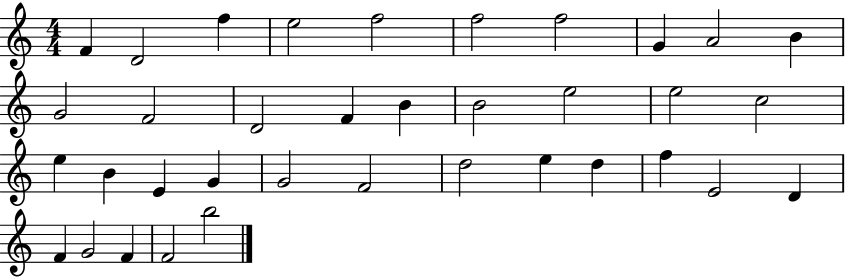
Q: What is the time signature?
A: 4/4